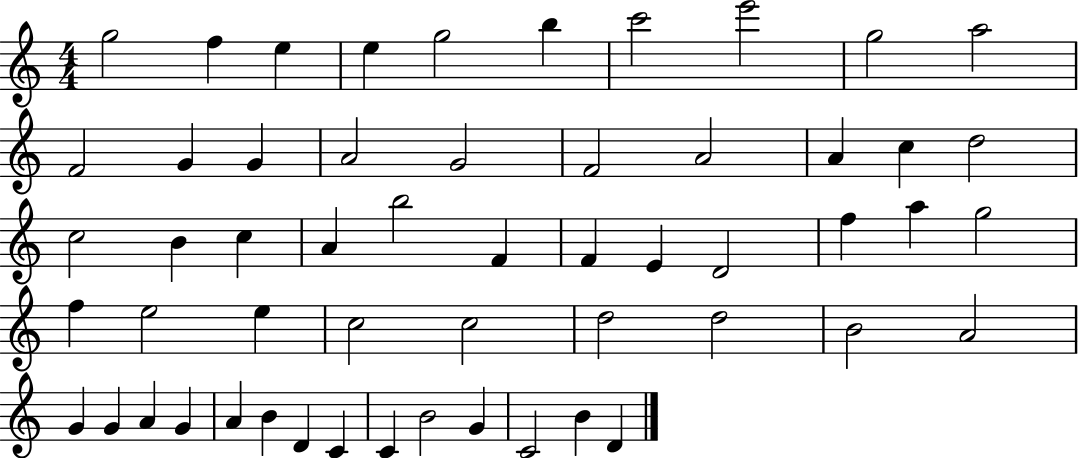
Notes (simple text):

G5/h F5/q E5/q E5/q G5/h B5/q C6/h E6/h G5/h A5/h F4/h G4/q G4/q A4/h G4/h F4/h A4/h A4/q C5/q D5/h C5/h B4/q C5/q A4/q B5/h F4/q F4/q E4/q D4/h F5/q A5/q G5/h F5/q E5/h E5/q C5/h C5/h D5/h D5/h B4/h A4/h G4/q G4/q A4/q G4/q A4/q B4/q D4/q C4/q C4/q B4/h G4/q C4/h B4/q D4/q